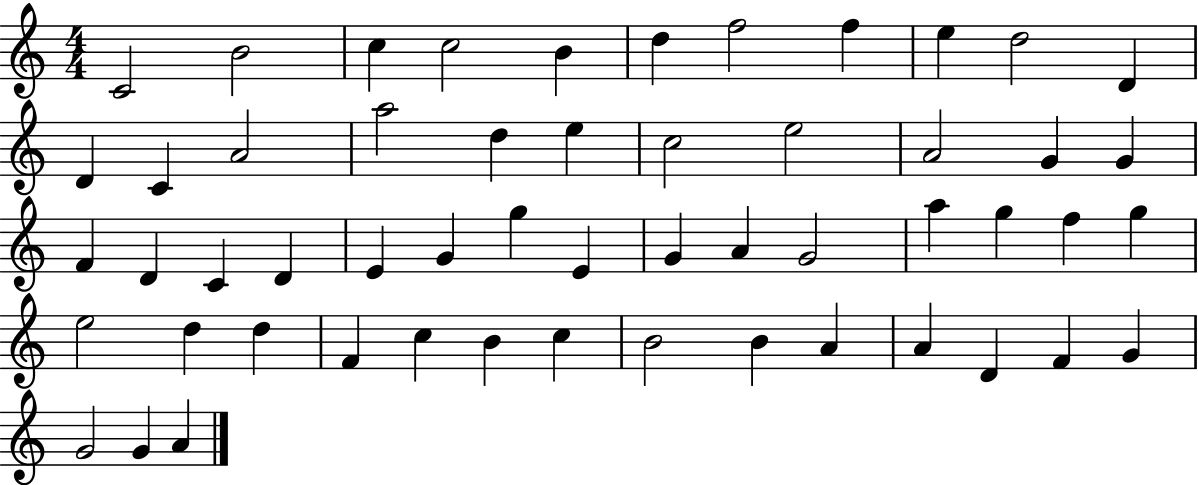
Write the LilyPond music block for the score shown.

{
  \clef treble
  \numericTimeSignature
  \time 4/4
  \key c \major
  c'2 b'2 | c''4 c''2 b'4 | d''4 f''2 f''4 | e''4 d''2 d'4 | \break d'4 c'4 a'2 | a''2 d''4 e''4 | c''2 e''2 | a'2 g'4 g'4 | \break f'4 d'4 c'4 d'4 | e'4 g'4 g''4 e'4 | g'4 a'4 g'2 | a''4 g''4 f''4 g''4 | \break e''2 d''4 d''4 | f'4 c''4 b'4 c''4 | b'2 b'4 a'4 | a'4 d'4 f'4 g'4 | \break g'2 g'4 a'4 | \bar "|."
}